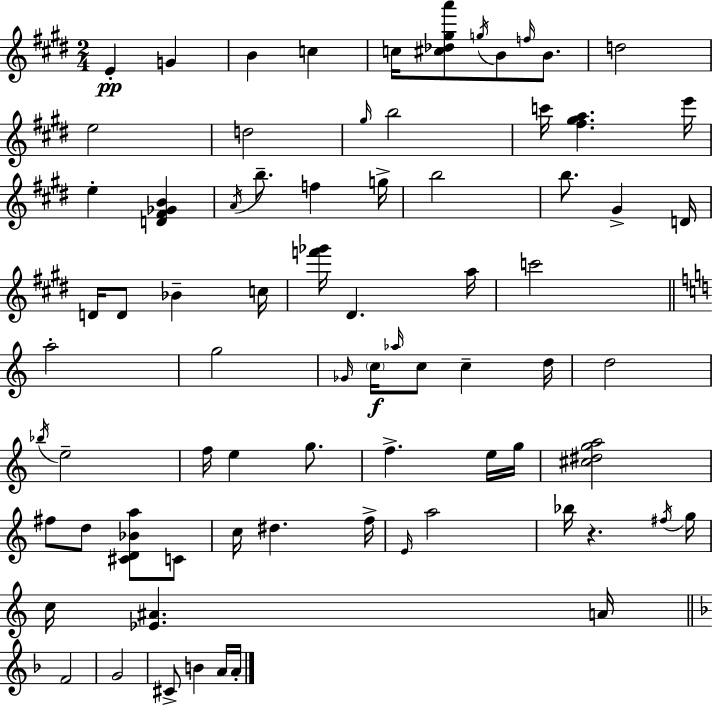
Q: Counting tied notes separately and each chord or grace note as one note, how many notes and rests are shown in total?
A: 76